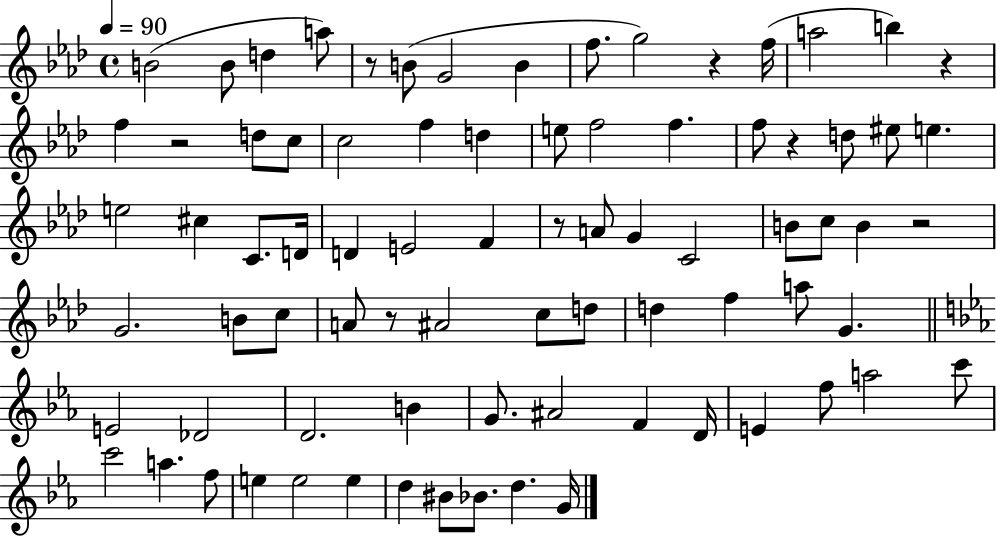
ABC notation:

X:1
T:
M:C
L:1/8
Q:1/4=90
K:Ab
(=B4 =B =d2 =a) | z (=B G4 =B2 | f3/2 g4) z2 (f/2 | =a4 =b2) z2 |
f2 z4 =d c | c4 f2 =d2 | =e f4 f3 | f z2 =d ^e =e3 |
=e4 ^c2 =C3/2 =D/2 | =D2 =E4 F2 | z =A G2 C4 | =B c =B2 z4 |
G6 =B c | =A z ^A4 c =d | =d2 f2 =a G3 ||
K:Cm
=E4 _D4 | D6 =B2 | G3/2 ^A4 F2 D/2 | =E2 f =a4 c' |
c'4 =a3 f | =e2 =e4 =e2 | d2 ^B _B3/2 d3 G/2 |]